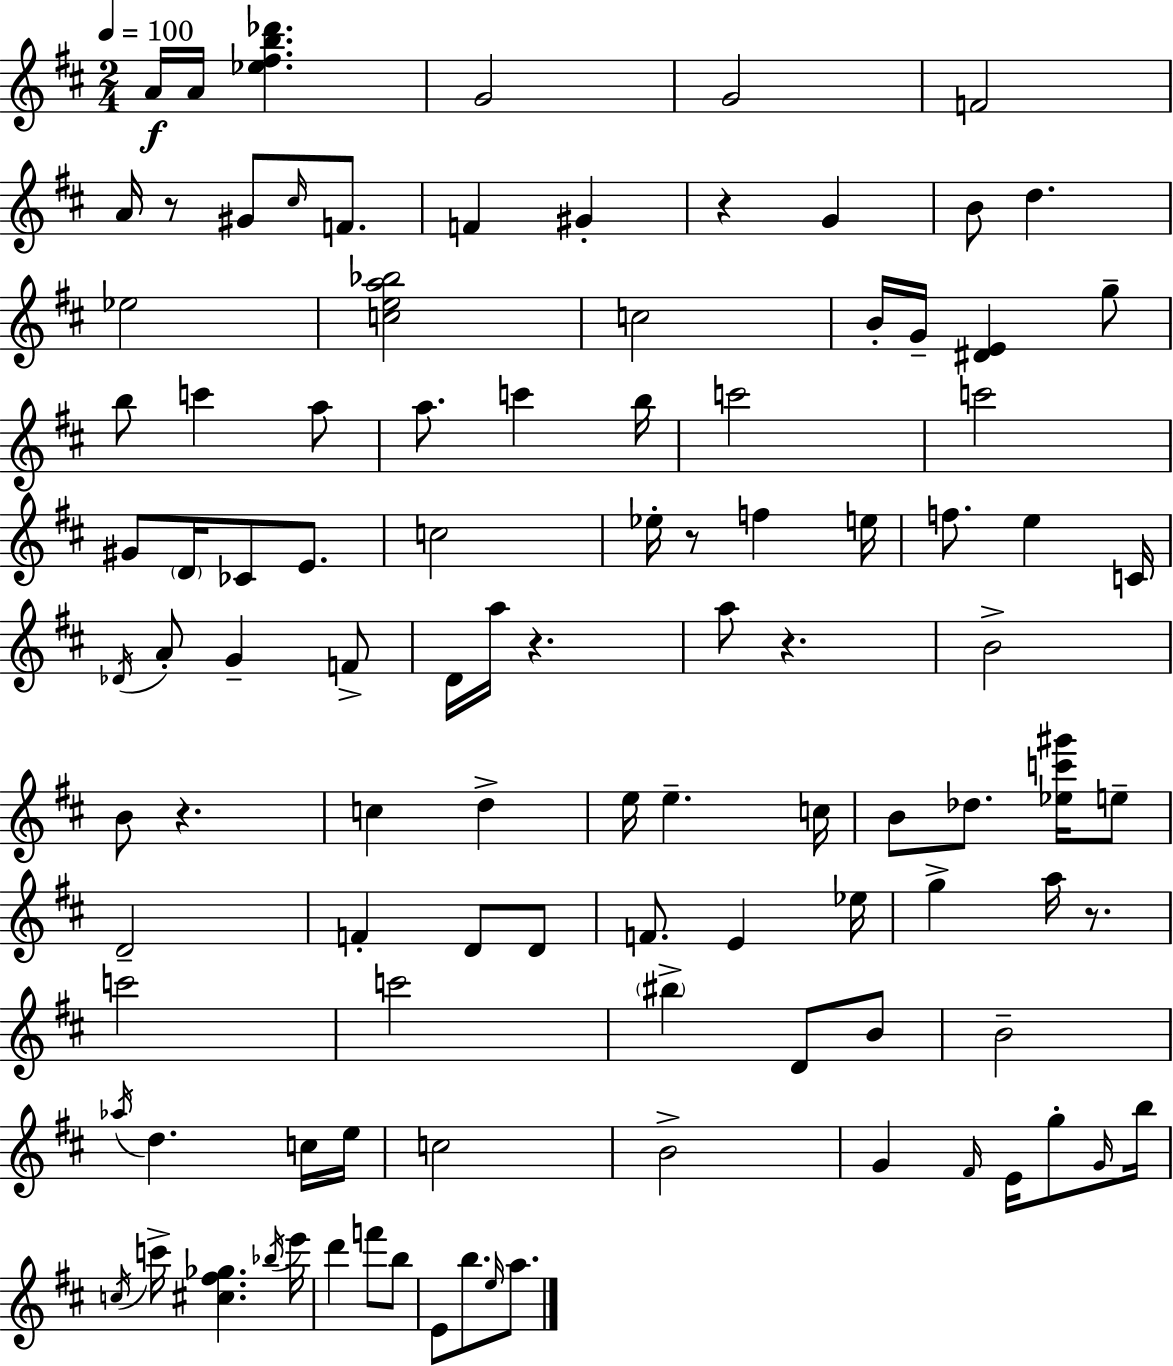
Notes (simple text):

A4/s A4/s [Eb5,F#5,B5,Db6]/q. G4/h G4/h F4/h A4/s R/e G#4/e {C#5/s} F4/e. F4/q G#4/q R/q G4/q B4/e D5/q. Eb5/h [C5,E5,A5,Bb5]/h C5/h B4/s G4/s [D#4,E4]/q G5/e B5/e C6/q A5/e A5/e. C6/q B5/s C6/h C6/h G#4/e D4/s Cb4/e E4/e. C5/h Eb5/s R/e F5/q E5/s F5/e. E5/q C4/s {Db4/s} A4/e G4/q F4/e D4/s A5/s R/q. A5/e R/q. B4/h B4/e R/q. C5/q D5/q E5/s E5/q. C5/s B4/e Db5/e. [Eb5,C6,G#6]/s E5/e D4/h F4/q D4/e D4/e F4/e. E4/q Eb5/s G5/q A5/s R/e. C6/h C6/h B#5/q D4/e B4/e B4/h {Ab5/s} D5/q. C5/s E5/s C5/h B4/h G4/q {F#4/s} E4/s G5/e {G4/s} B5/s {C5/s} C6/s [C#5,F#5,Gb5]/q. {Bb5/s} E6/s D6/q F6/e B5/e E4/e B5/e. {E5/s} A5/e.